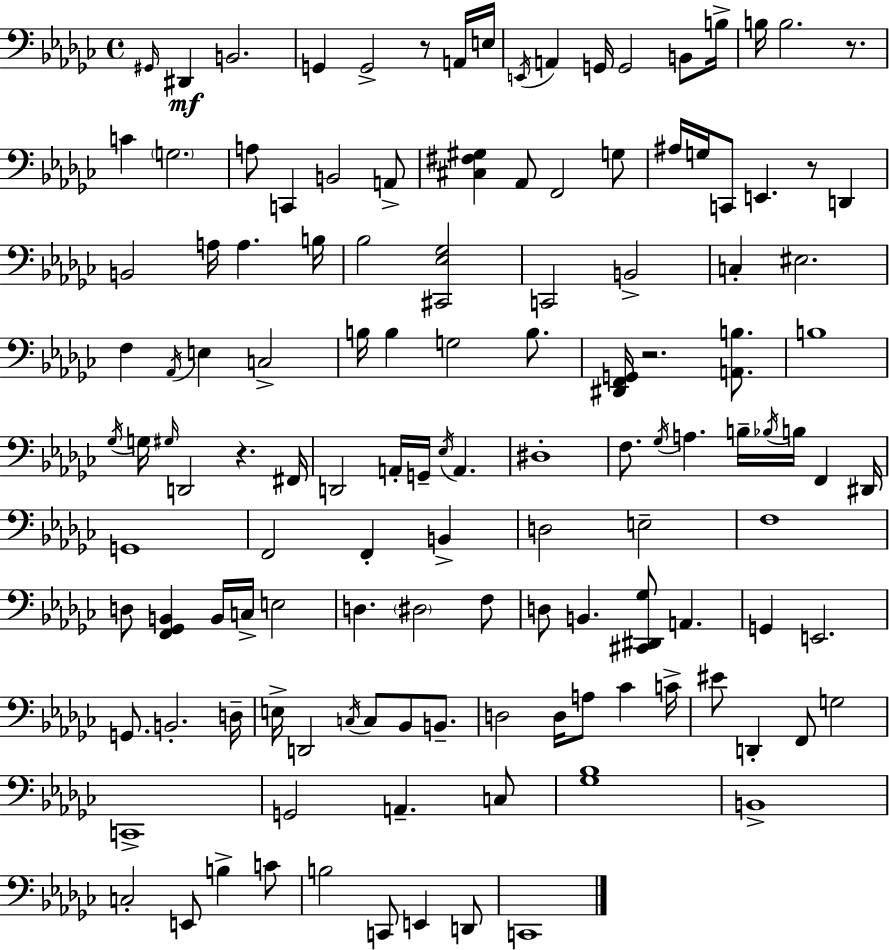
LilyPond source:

{
  \clef bass
  \time 4/4
  \defaultTimeSignature
  \key ees \minor
  \grace { gis,16 }\mf dis,4 b,2. | g,4 g,2-> r8 a,16 e16 | \acciaccatura { e,16 } a,4 g,16 g,2 b,8 b16-> | b16 b2. r8. | \break c'4 \parenthesize g2. | a8 c,4 b,2 a,8-> | <cis fis gis>4 aes,8 f,2 g8 | ais16 g16 c,8 e,4. r8 d,4 | \break b,2 a16 a4. b16 | bes2 <cis, ees ges>2 | c,2 b,2-> | c4-. eis2. | \break f4 \acciaccatura { aes,16 } e4 c2-> | b16 b4 g2 b8. | <dis, f, g,>16 r2. <a, b>8. | b1 | \break \acciaccatura { ges16 } g16 \grace { gis16 } d,2 r4. fis,16 | d,2 a,16-. g,16-- \acciaccatura { ees16 } a,4. | dis1-. | f8. \acciaccatura { ges16 } a4. b16-- \acciaccatura { bes16 } b16 f,4 dis,16 | \break g,1 | f,2 f,4-. b,4-> | d2 e2-- | f1 | \break d8 <f, ges, b,>4 b,16 c16-> e2 | d4. \parenthesize dis2 f8 | d8 b,4. <cis, dis, ges>8 a,4. | g,4 e,2. | \break g,8. b,2.-. d16-- | e16-> d,2 \acciaccatura { c16 } c8 bes,8 b,8.-- | d2 d16 a8 ces'4 c'16-> | eis'8 d,4-. f,8 g2 | \break c,1-> | g,2 a,4.-- c8 | <ges bes>1 | b,1-> | \break c2-. e,8 b4-> c'8 | b2 c,8 e,4 d,8 | c,1 | \bar "|."
}